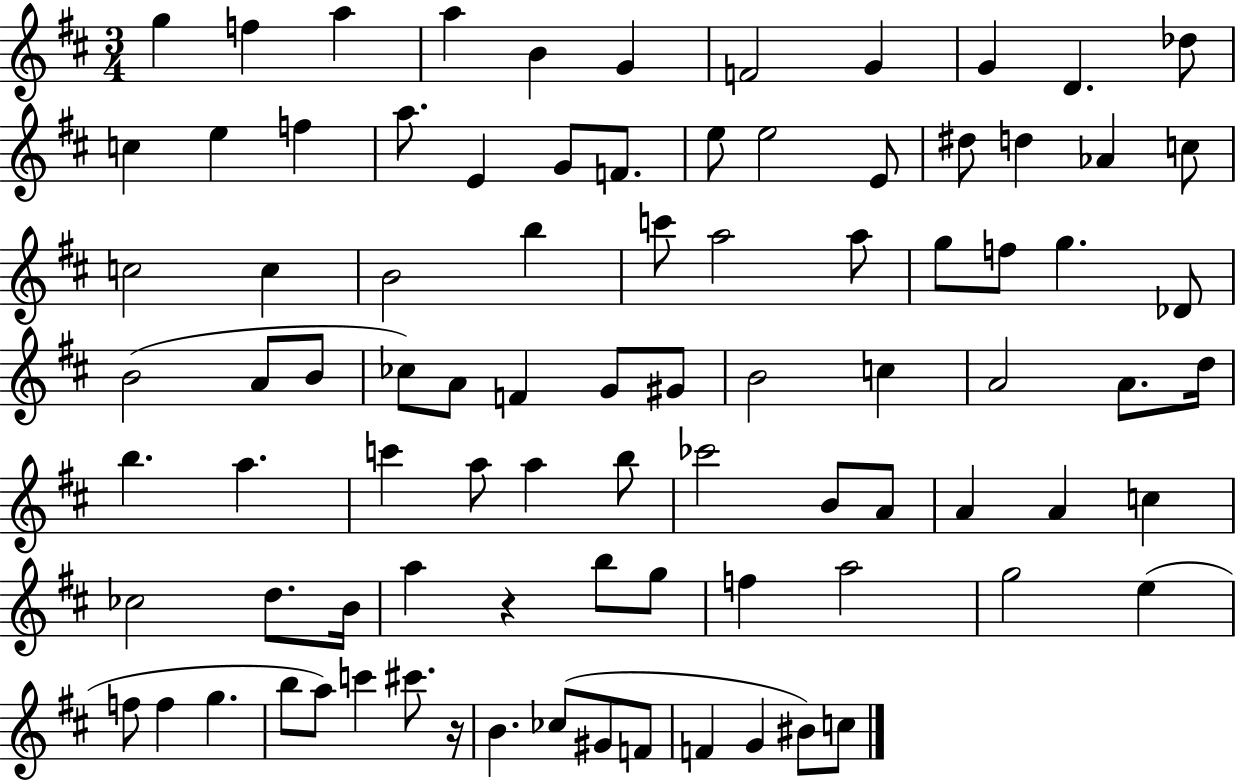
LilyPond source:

{
  \clef treble
  \numericTimeSignature
  \time 3/4
  \key d \major
  g''4 f''4 a''4 | a''4 b'4 g'4 | f'2 g'4 | g'4 d'4. des''8 | \break c''4 e''4 f''4 | a''8. e'4 g'8 f'8. | e''8 e''2 e'8 | dis''8 d''4 aes'4 c''8 | \break c''2 c''4 | b'2 b''4 | c'''8 a''2 a''8 | g''8 f''8 g''4. des'8 | \break b'2( a'8 b'8 | ces''8) a'8 f'4 g'8 gis'8 | b'2 c''4 | a'2 a'8. d''16 | \break b''4. a''4. | c'''4 a''8 a''4 b''8 | ces'''2 b'8 a'8 | a'4 a'4 c''4 | \break ces''2 d''8. b'16 | a''4 r4 b''8 g''8 | f''4 a''2 | g''2 e''4( | \break f''8 f''4 g''4. | b''8 a''8) c'''4 cis'''8. r16 | b'4. ces''8( gis'8 f'8 | f'4 g'4 bis'8) c''8 | \break \bar "|."
}